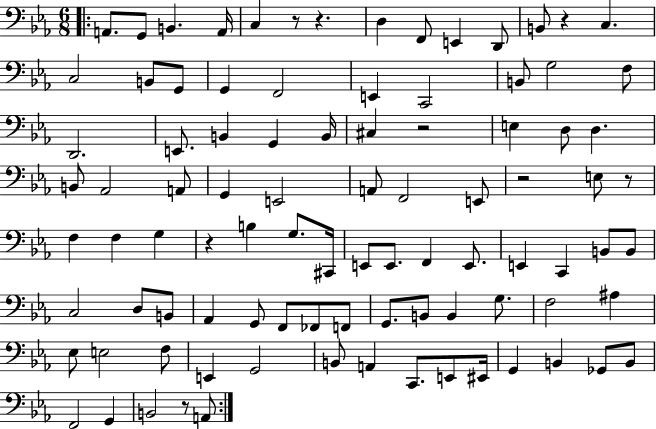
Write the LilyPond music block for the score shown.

{
  \clef bass
  \numericTimeSignature
  \time 6/8
  \key ees \major
  \repeat volta 2 { \bar ".|:" a,8. g,8 b,4. a,16 | c4 r8 r4. | d4 f,8 e,4 d,8 | b,8 r4 c4. | \break c2 b,8 g,8 | g,4 f,2 | e,4 c,2 | b,8 g2 f8 | \break d,2. | e,8. b,4 g,4 b,16 | cis4 r2 | e4 d8 d4. | \break b,8 aes,2 a,8 | g,4 e,2 | a,8 f,2 e,8 | r2 e8 r8 | \break f4 f4 g4 | r4 b4 g8. cis,16 | e,8 e,8. f,4 e,8. | e,4 c,4 b,8 b,8 | \break c2 d8 b,8 | aes,4 g,8 f,8 fes,8 f,8 | g,8. b,8 b,4 g8. | f2 ais4 | \break ees8 e2 f8 | e,4 g,2 | b,8 a,4 c,8. e,8 eis,16 | g,4 b,4 ges,8 b,8 | \break f,2 g,4 | b,2 r8 a,8 | }
}